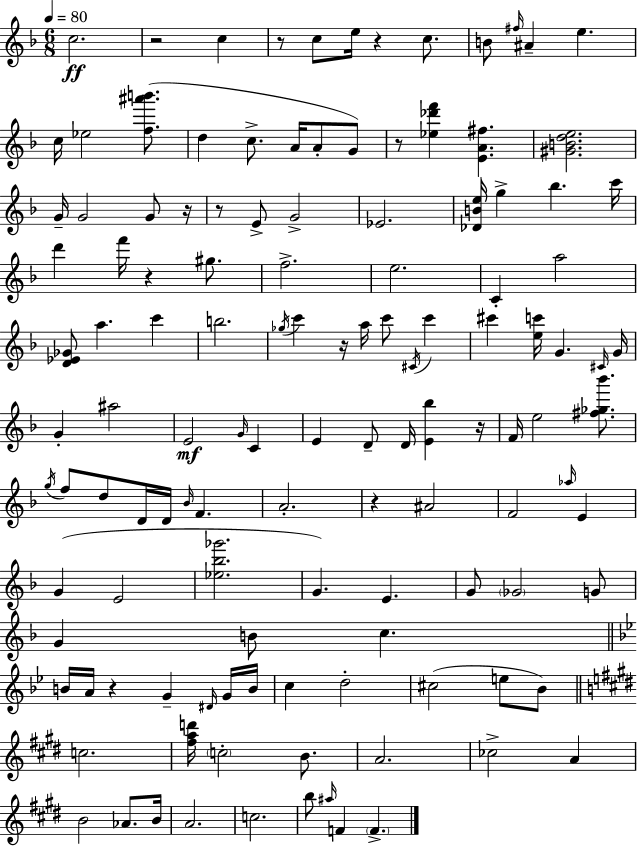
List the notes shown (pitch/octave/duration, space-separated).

C5/h. R/h C5/q R/e C5/e E5/s R/q C5/e. B4/e {F#5/s} A#4/q E5/q. C5/s Eb5/h [F5,A#6,B6]/e. D5/q C5/e. A4/s A4/e G4/e R/e [Eb5,Db6,F6]/q [E4,A4,F#5]/q. [G#4,B4,D5,E5]/h. G4/s G4/h G4/e R/s R/e E4/e G4/h Eb4/h. [Db4,B4,E5]/s G5/q Bb5/q. C6/s D6/q F6/s R/q G#5/e. F5/h. E5/h. C4/q A5/h [D4,Eb4,Gb4]/e A5/q. C6/q B5/h. {Gb5/s} C6/q R/s A5/s C6/e {C#4/s} C6/q C#6/q [E5,C6]/s G4/q. {C#4/s} G4/s G4/q A#5/h E4/h {G4/s} C4/q E4/q D4/e D4/s [E4,Bb5]/q R/s F4/s E5/h [F#5,Gb5,Bb6]/e. {G5/s} F5/e D5/e D4/s D4/s {Bb4/s} F4/q. A4/h. R/q A#4/h F4/h {Ab5/s} E4/q G4/q E4/h [Eb5,Bb5,Gb6]/h. G4/q. E4/q. G4/e Gb4/h G4/e G4/q B4/e C5/q. B4/s A4/s R/q G4/q {D#4/s} G4/s B4/s C5/q D5/h C#5/h E5/e Bb4/e C5/h. [F#5,A5,D6]/s C5/h B4/e. A4/h. Cb5/h A4/q B4/h Ab4/e. B4/s A4/h. C5/h. B5/e {A#5/s} F4/q F4/q.